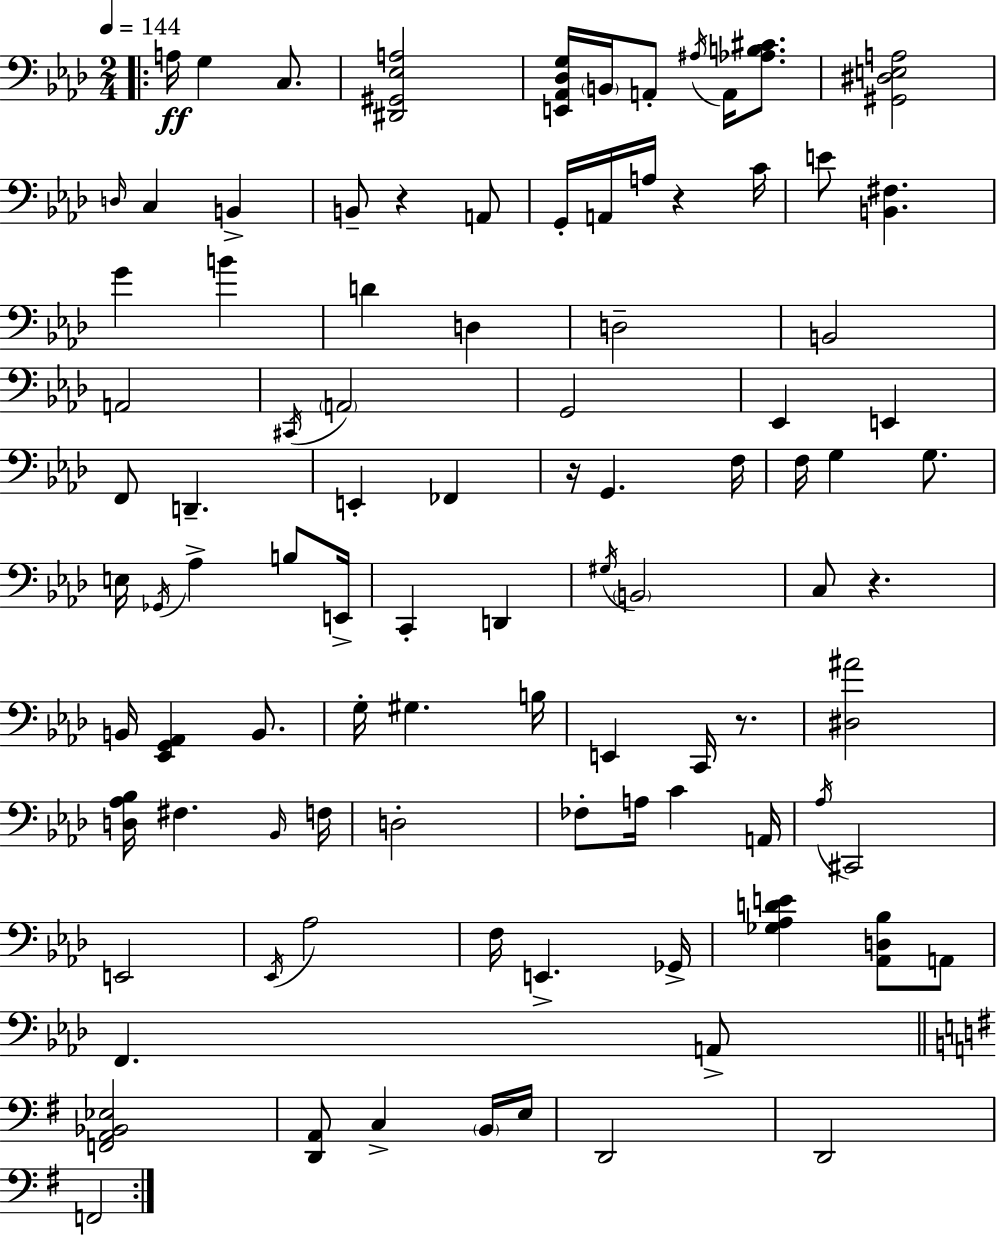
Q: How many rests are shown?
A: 5